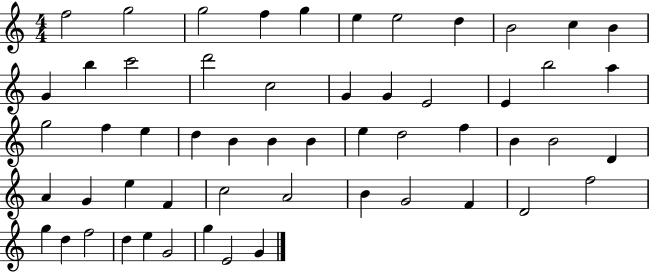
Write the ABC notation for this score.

X:1
T:
M:4/4
L:1/8
K:C
f4 g4 | g4 f2 g2 | e2 e4 d2 | B4 c2 B2 |
G2 b2 c'4 | d'4 c4 | G2 G2 E4 | E2 b4 a2 |
g4 f2 e2 | d2 B2 B2 B2 | e2 d4 f2 | B2 B4 D2 |
A2 G2 e2 F2 | c4 A4 | B2 G4 F2 | D4 f4 |
g2 d2 f4 | d2 e2 G4 | g2 E4 G2 |]